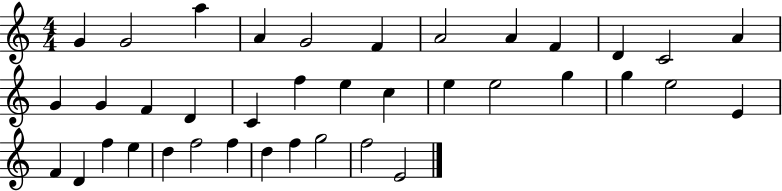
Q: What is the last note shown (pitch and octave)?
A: E4